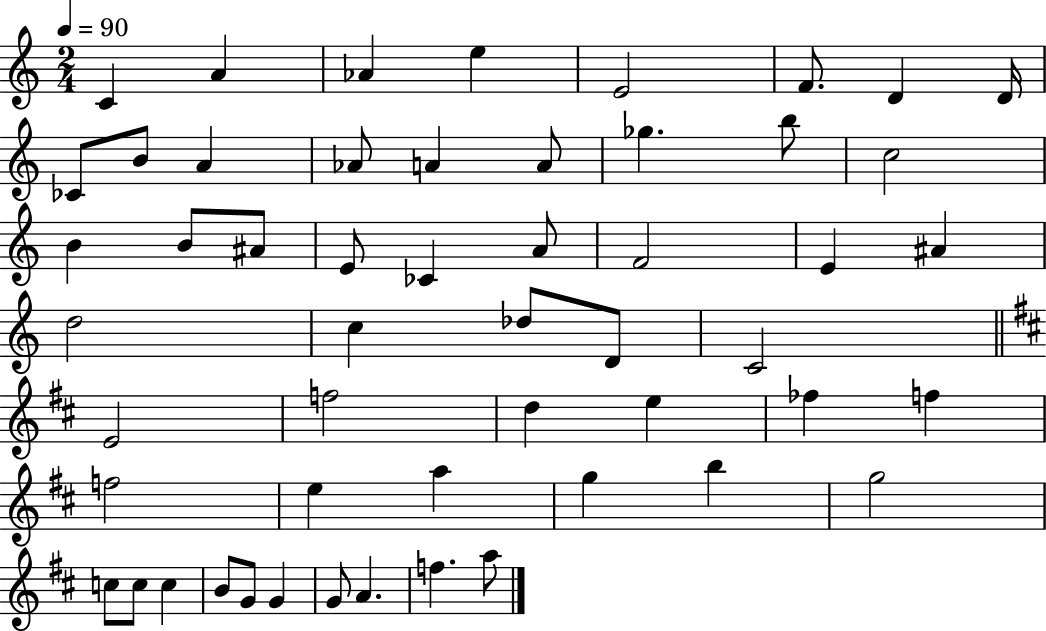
C4/q A4/q Ab4/q E5/q E4/h F4/e. D4/q D4/s Cb4/e B4/e A4/q Ab4/e A4/q A4/e Gb5/q. B5/e C5/h B4/q B4/e A#4/e E4/e Cb4/q A4/e F4/h E4/q A#4/q D5/h C5/q Db5/e D4/e C4/h E4/h F5/h D5/q E5/q Fb5/q F5/q F5/h E5/q A5/q G5/q B5/q G5/h C5/e C5/e C5/q B4/e G4/e G4/q G4/e A4/q. F5/q. A5/e